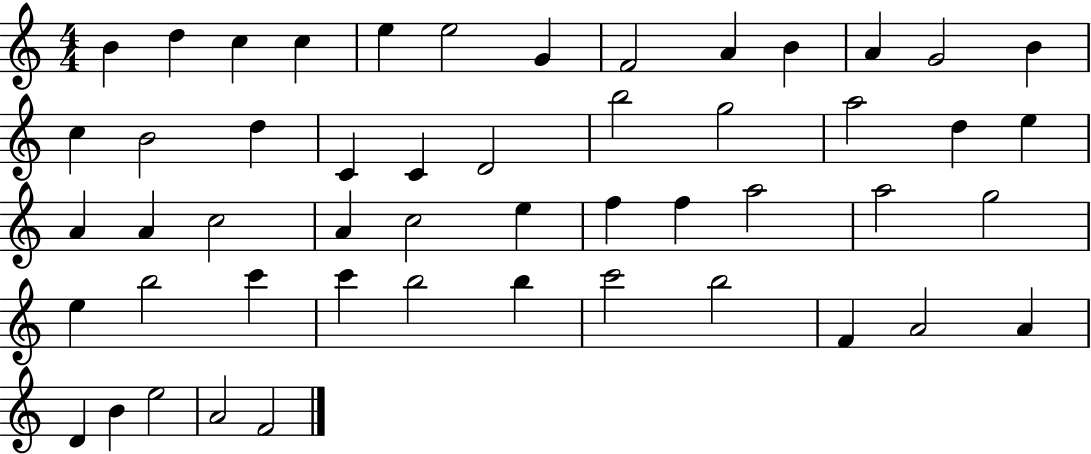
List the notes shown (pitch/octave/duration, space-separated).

B4/q D5/q C5/q C5/q E5/q E5/h G4/q F4/h A4/q B4/q A4/q G4/h B4/q C5/q B4/h D5/q C4/q C4/q D4/h B5/h G5/h A5/h D5/q E5/q A4/q A4/q C5/h A4/q C5/h E5/q F5/q F5/q A5/h A5/h G5/h E5/q B5/h C6/q C6/q B5/h B5/q C6/h B5/h F4/q A4/h A4/q D4/q B4/q E5/h A4/h F4/h